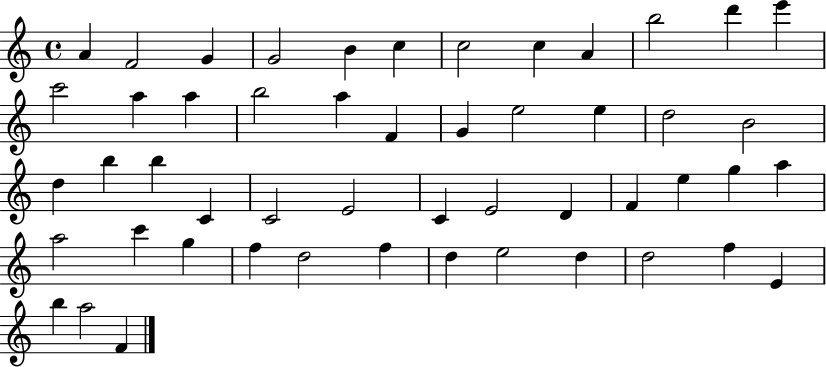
A4/q F4/h G4/q G4/h B4/q C5/q C5/h C5/q A4/q B5/h D6/q E6/q C6/h A5/q A5/q B5/h A5/q F4/q G4/q E5/h E5/q D5/h B4/h D5/q B5/q B5/q C4/q C4/h E4/h C4/q E4/h D4/q F4/q E5/q G5/q A5/q A5/h C6/q G5/q F5/q D5/h F5/q D5/q E5/h D5/q D5/h F5/q E4/q B5/q A5/h F4/q